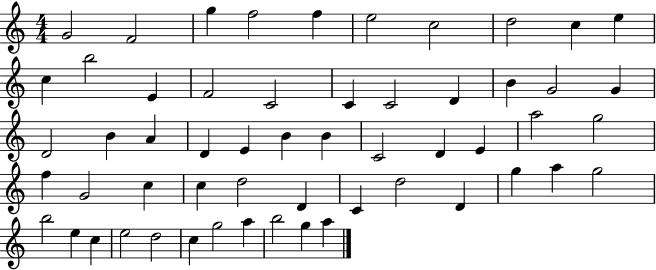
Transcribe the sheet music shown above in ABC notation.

X:1
T:
M:4/4
L:1/8
K:C
G4 F4 | g2 f4 f2 | e4 c4 | d4 c2 e2 |
c2 b4 E2 | F4 C4 | C2 C4 D2 | B2 G4 G2 |
D4 B2 A2 | D2 E2 B2 B2 | C4 D2 E2 | a4 g4 |
f2 G4 c2 | c2 d4 D2 | C2 d4 D2 | g2 a2 g4 |
b4 e2 c2 | e4 d4 | c2 g4 a2 | b4 g2 a2 |]